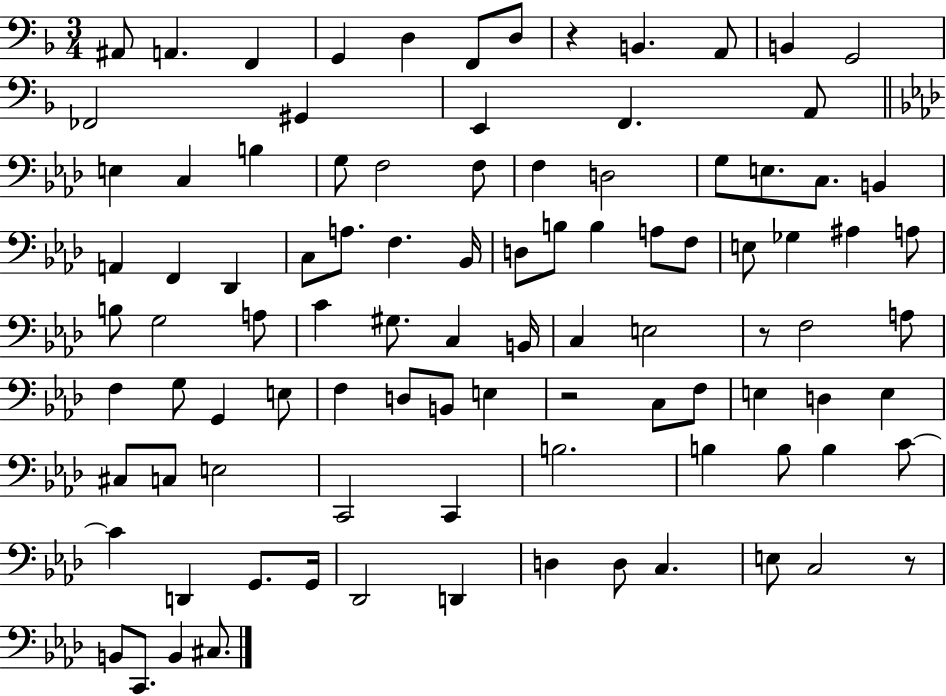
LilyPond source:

{
  \clef bass
  \numericTimeSignature
  \time 3/4
  \key f \major
  ais,8 a,4. f,4 | g,4 d4 f,8 d8 | r4 b,4. a,8 | b,4 g,2 | \break fes,2 gis,4 | e,4 f,4. a,8 | \bar "||" \break \key aes \major e4 c4 b4 | g8 f2 f8 | f4 d2 | g8 e8. c8. b,4 | \break a,4 f,4 des,4 | c8 a8. f4. bes,16 | d8 b8 b4 a8 f8 | e8 ges4 ais4 a8 | \break b8 g2 a8 | c'4 gis8. c4 b,16 | c4 e2 | r8 f2 a8 | \break f4 g8 g,4 e8 | f4 d8 b,8 e4 | r2 c8 f8 | e4 d4 e4 | \break cis8 c8 e2 | c,2 c,4 | b2. | b4 b8 b4 c'8~ | \break c'4 d,4 g,8. g,16 | des,2 d,4 | d4 d8 c4. | e8 c2 r8 | \break b,8 c,8. b,4 cis8. | \bar "|."
}